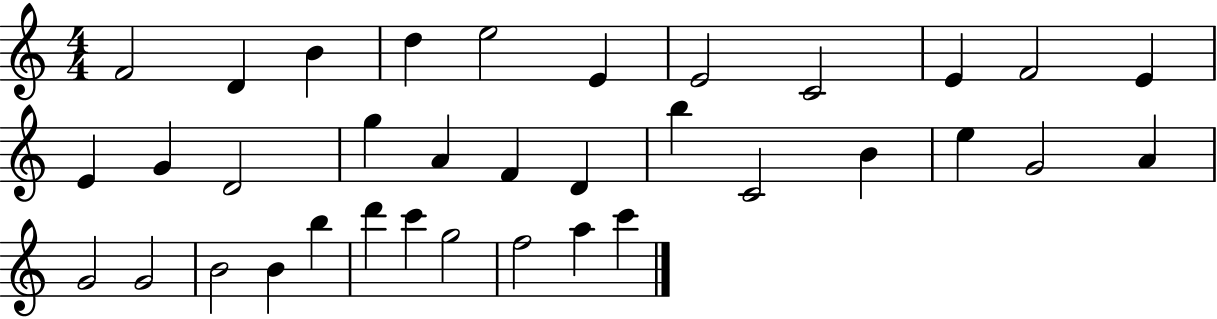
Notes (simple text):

F4/h D4/q B4/q D5/q E5/h E4/q E4/h C4/h E4/q F4/h E4/q E4/q G4/q D4/h G5/q A4/q F4/q D4/q B5/q C4/h B4/q E5/q G4/h A4/q G4/h G4/h B4/h B4/q B5/q D6/q C6/q G5/h F5/h A5/q C6/q